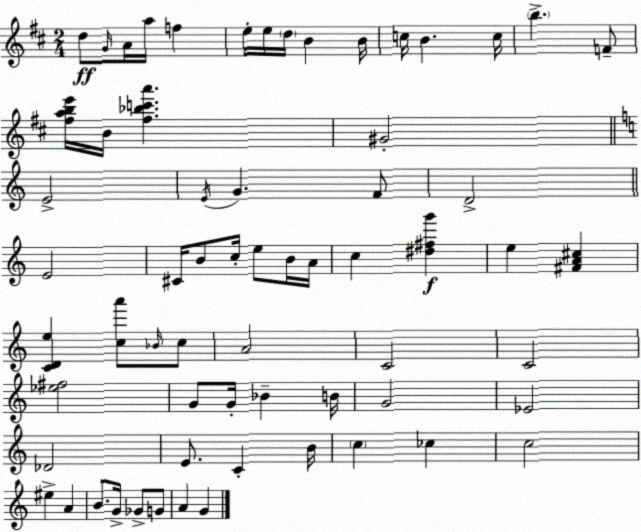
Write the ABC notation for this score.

X:1
T:
M:2/4
L:1/8
K:D
!ff!d {G/2} A/2 a/2 =f2 | .e/2 e/2 d/2 B2 B/2 | =c/2 B3 =c/2 | !accent!b3 !tenuto!=F |
[fabe']/2 B/2 [f_b=c'a']3 | .^G4 ||
K:Am
!accent!E4 | {/E/2} G3 F | !accent!D4 ||
K:Am
E4 | ^C/2 B .=c/2 e B/2 A/2 | c2 !f![^d^fg']2 | e2 [^FA^c]2 |
[CDe]2 [ca'] {_B/2} c | A4 | C4 | C4 |
[_e^f]4 | G .G/2 !tenuto!_B2 =B/2 | G4 | _E4 |
_D4 | E3/2 .C2 B/2 | c2 _c2 | c4 |
!accent!^e2 A2 | B3/2 !accent!G/2 !accent!_G =G | A2 G2 |]